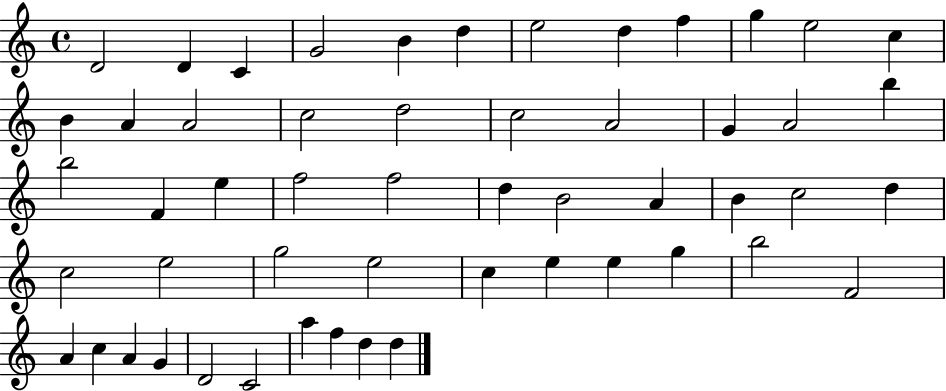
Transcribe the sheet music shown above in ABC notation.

X:1
T:
M:C
L:1/8
K:C
D4 D2 C2 | G4 B2 d2 | e4 d2 f2 | g2 e4 c2 |
B2 A2 A4 | c4 d4 | c4 A4 | G2 A4 b2 |
b4 F2 e2 | f4 f4 | d2 B4 A2 | B2 c4 d2 |
c4 e4 | g4 e4 | c2 e2 e2 g2 | b4 F4 |
A2 c2 A2 G2 | D4 C4 | a2 f2 d2 d2 |]